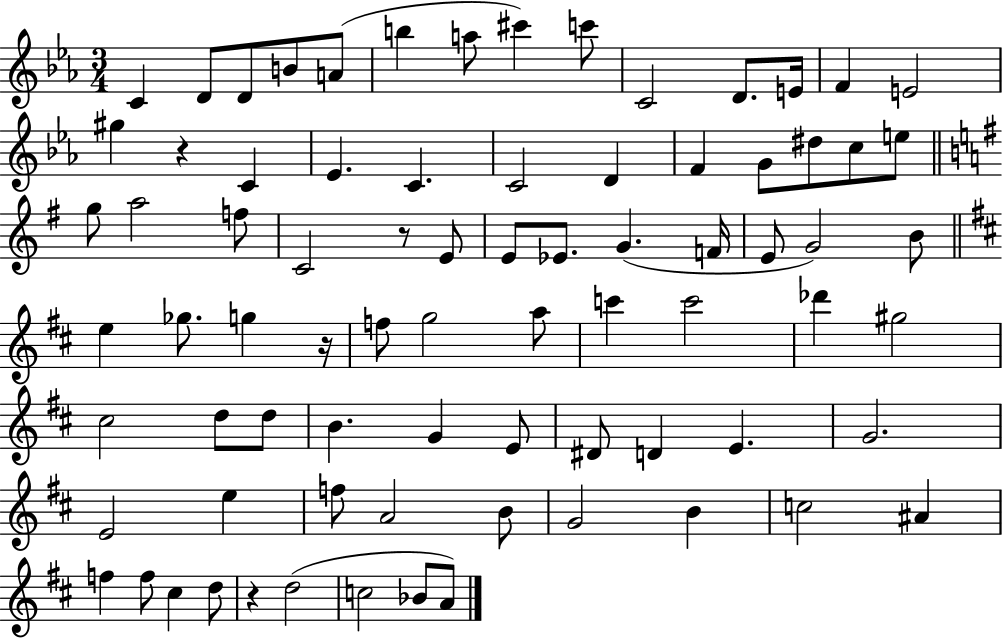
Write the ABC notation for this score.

X:1
T:
M:3/4
L:1/8
K:Eb
C2 D D =B (=A | =b2 =a ^c'2) =c' | C4 D3/2 =E/2 | F2 =E4 |
^g2 z2 C2 | E3 C3 | C4 D2 | F2 G ^d c =e ||
K:Em
g a4 =f | C4 z E | E _E3/2 (G3 =F/2 | E G4) B ||
K:D
e2 _g3/2 =g2 z/2 | =f g4 a | =c'2 =c'4 | _d'2 ^g4 |
c4 d d | B3 G2 E | ^D =D2 E3 | G6 |
E4 e2 | =f A4 B | G4 B2 | =c4 ^A2 |
=f2 =f c2 d | z2 (d4 | =c4 _B A) |]